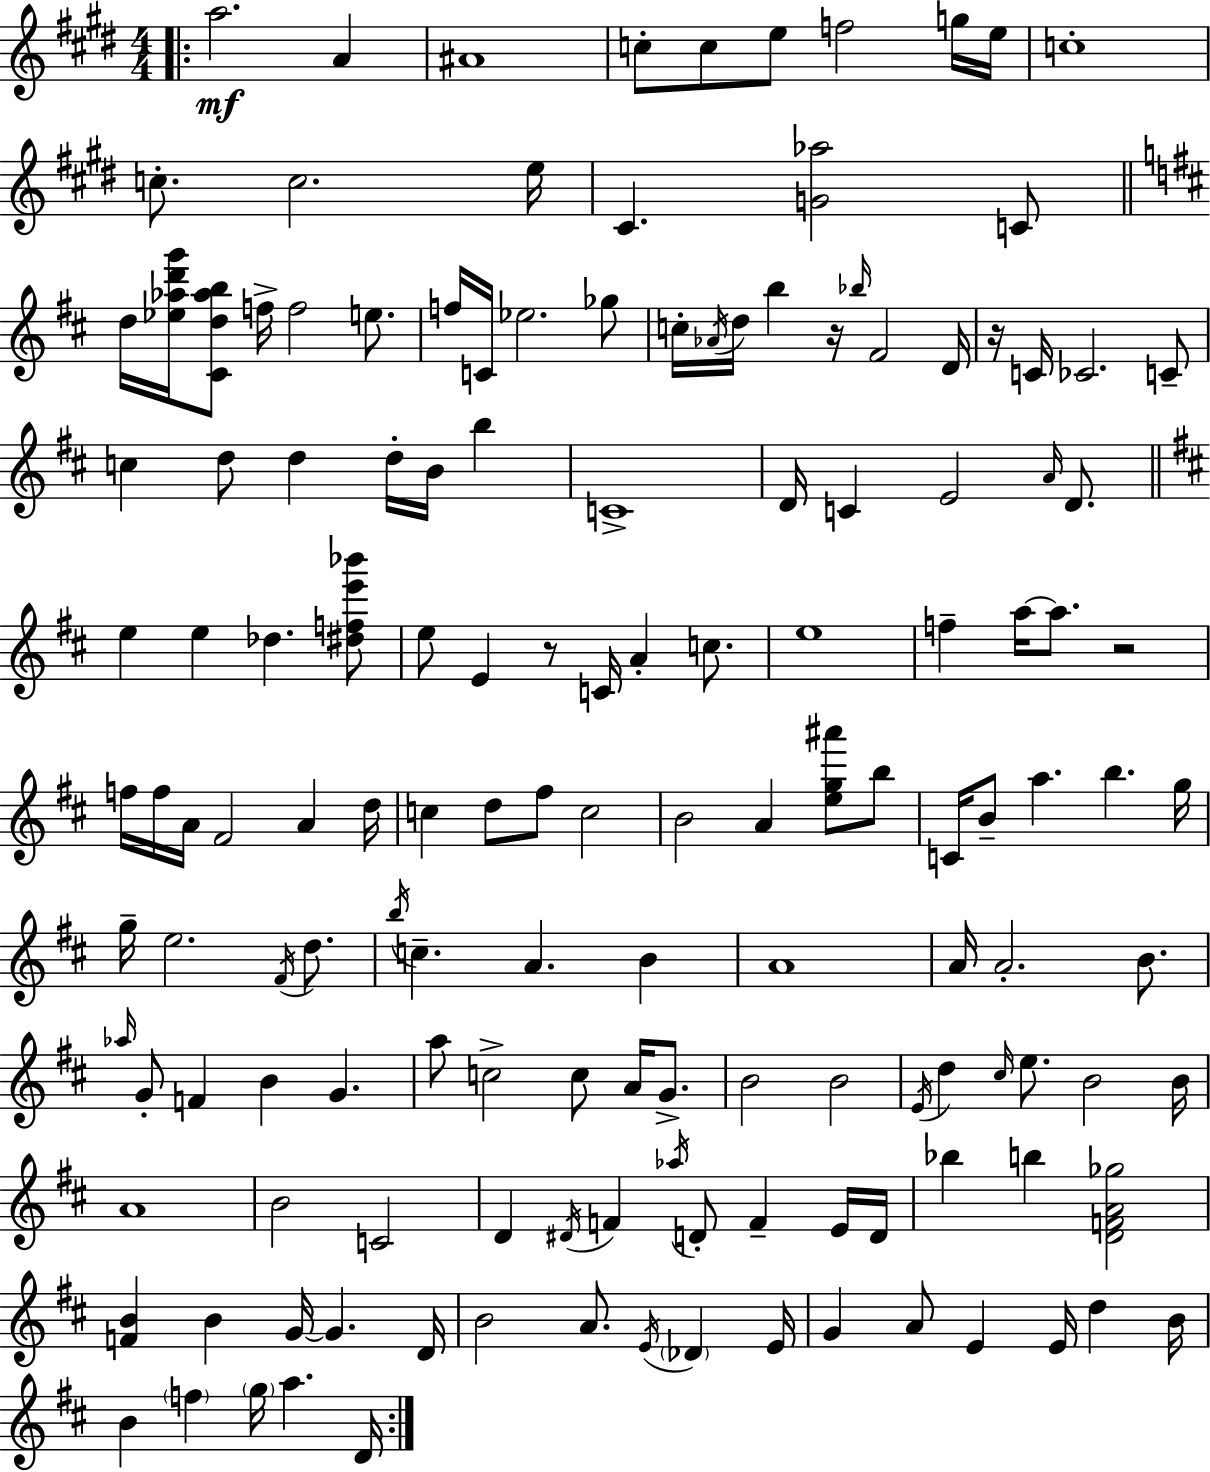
{
  \clef treble
  \numericTimeSignature
  \time 4/4
  \key e \major
  \repeat volta 2 { \bar ".|:" a''2.\mf a'4 | ais'1 | c''8-. c''8 e''8 f''2 g''16 e''16 | c''1-. | \break c''8.-. c''2. e''16 | cis'4. <g' aes''>2 c'8 | \bar "||" \break \key d \major d''16 <ees'' aes'' d''' g'''>16 <cis' d'' aes'' b''>8 f''16-> f''2 e''8. | f''16 c'16 ees''2. ges''8 | c''16-. \acciaccatura { aes'16 } d''16 b''4 r16 \grace { bes''16 } fis'2 d'16 | r16 c'16 ces'2. c'8-- | \break c''4 d''8 d''4 d''16-. b'16 b''4 | c'1-> | d'16 c'4 e'2 \grace { a'16 } d'8. | \bar "||" \break \key b \minor e''4 e''4 des''4. <dis'' f'' e''' bes'''>8 | e''8 e'4 r8 c'16 a'4-. c''8. | e''1 | f''4-- a''16~ a''8. r2 | \break f''16 f''16 a'16 fis'2 a'4 d''16 | c''4 d''8 fis''8 c''2 | b'2 a'4 <e'' g'' ais'''>8 b''8 | c'16 b'8-- a''4. b''4. g''16 | \break g''16-- e''2. \acciaccatura { fis'16 } d''8. | \acciaccatura { b''16 } c''4.-- a'4. b'4 | a'1 | a'16 a'2.-. b'8. | \break \grace { aes''16 } g'8-. f'4 b'4 g'4. | a''8 c''2-> c''8 a'16 g'8.-> | b'2 b'2 | \acciaccatura { e'16 } d''4 \grace { cis''16 } e''8. b'2 b'16 | \break a'1 | b'2 c'2 | d'4 \acciaccatura { dis'16 } f'4 \acciaccatura { aes''16 } d'8-. f'4-- e'16 d'16 | bes''4 b''4 <d' f' a' ges''>2 | \break <f' b'>4 b'4 g'16~ g'4. d'16 | b'2 a'8. \acciaccatura { e'16 } \parenthesize des'4 e'16 | g'4 a'8 e'4 e'16 d''4 b'16 | b'4 \parenthesize f''4 \parenthesize g''16 a''4. d'16 | \break }
}